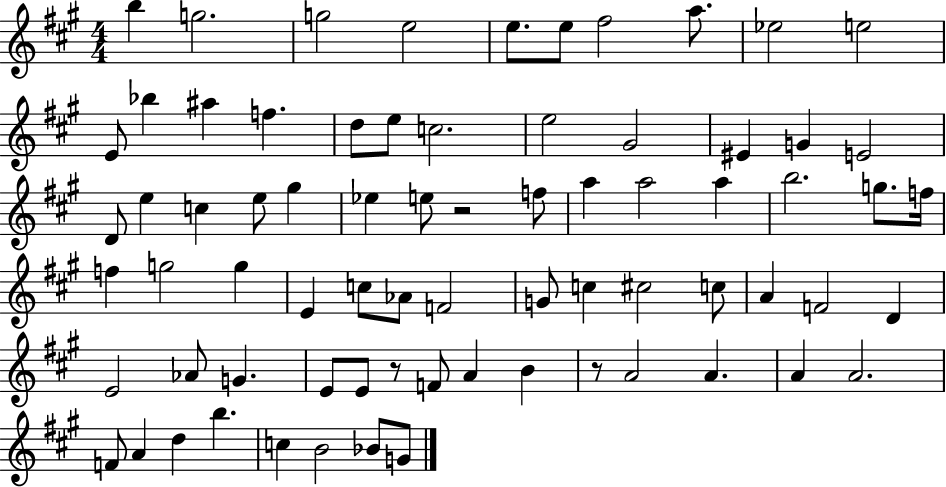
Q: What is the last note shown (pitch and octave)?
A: G4